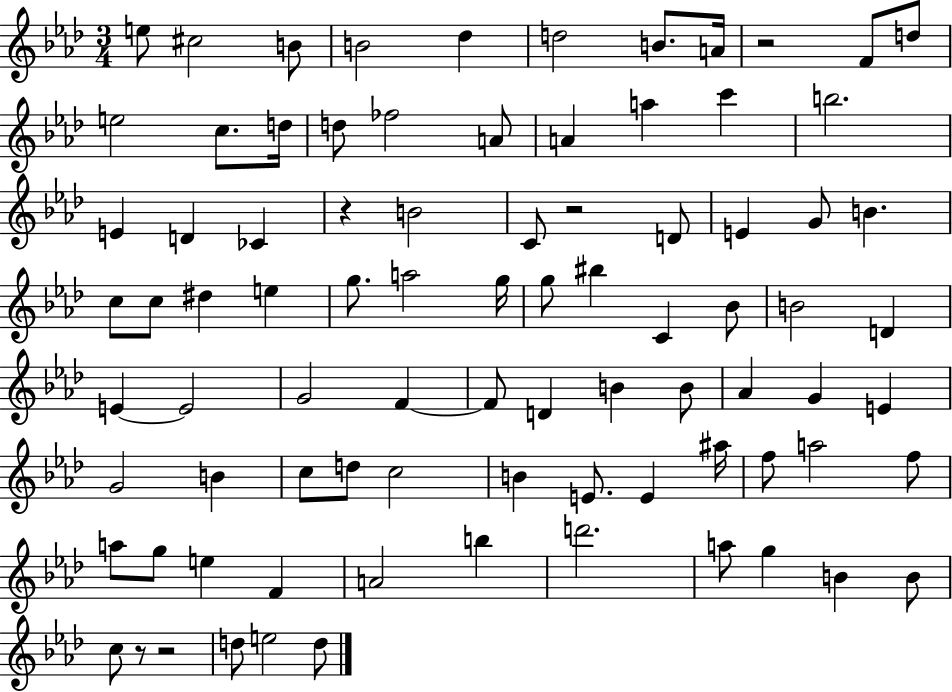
{
  \clef treble
  \numericTimeSignature
  \time 3/4
  \key aes \major
  e''8 cis''2 b'8 | b'2 des''4 | d''2 b'8. a'16 | r2 f'8 d''8 | \break e''2 c''8. d''16 | d''8 fes''2 a'8 | a'4 a''4 c'''4 | b''2. | \break e'4 d'4 ces'4 | r4 b'2 | c'8 r2 d'8 | e'4 g'8 b'4. | \break c''8 c''8 dis''4 e''4 | g''8. a''2 g''16 | g''8 bis''4 c'4 bes'8 | b'2 d'4 | \break e'4~ e'2 | g'2 f'4~ | f'8 d'4 b'4 b'8 | aes'4 g'4 e'4 | \break g'2 b'4 | c''8 d''8 c''2 | b'4 e'8. e'4 ais''16 | f''8 a''2 f''8 | \break a''8 g''8 e''4 f'4 | a'2 b''4 | d'''2. | a''8 g''4 b'4 b'8 | \break c''8 r8 r2 | d''8 e''2 d''8 | \bar "|."
}